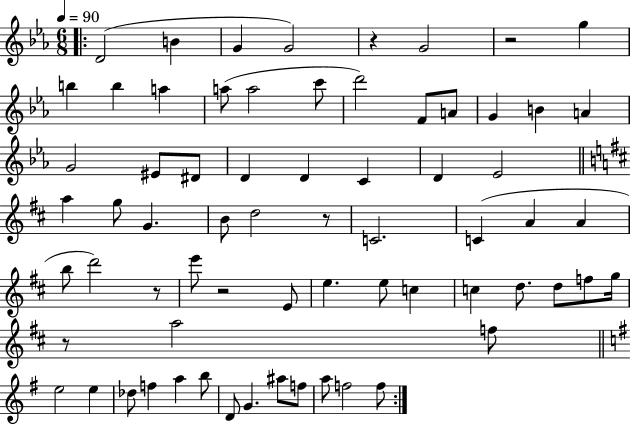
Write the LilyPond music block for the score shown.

{
  \clef treble
  \numericTimeSignature
  \time 6/8
  \key ees \major
  \tempo 4 = 90
  \repeat volta 2 { \bar ".|:" d'2( b'4 | g'4 g'2) | r4 g'2 | r2 g''4 | \break b''4 b''4 a''4 | a''8( a''2 c'''8 | d'''2) f'8 a'8 | g'4 b'4 a'4 | \break g'2 eis'8 dis'8 | d'4 d'4 c'4 | d'4 ees'2 | \bar "||" \break \key b \minor a''4 g''8 g'4. | b'8 d''2 r8 | c'2. | c'4( a'4 a'4 | \break b''8 d'''2) r8 | e'''8 r2 e'8 | e''4. e''8 c''4 | c''4 d''8. d''8 f''8 g''16 | \break r8 a''2 f''8 | \bar "||" \break \key e \minor e''2 e''4 | des''8 f''4 a''4 b''8 | d'8 g'4. ais''8 f''8 | a''8 f''2 f''8 | \break }
}